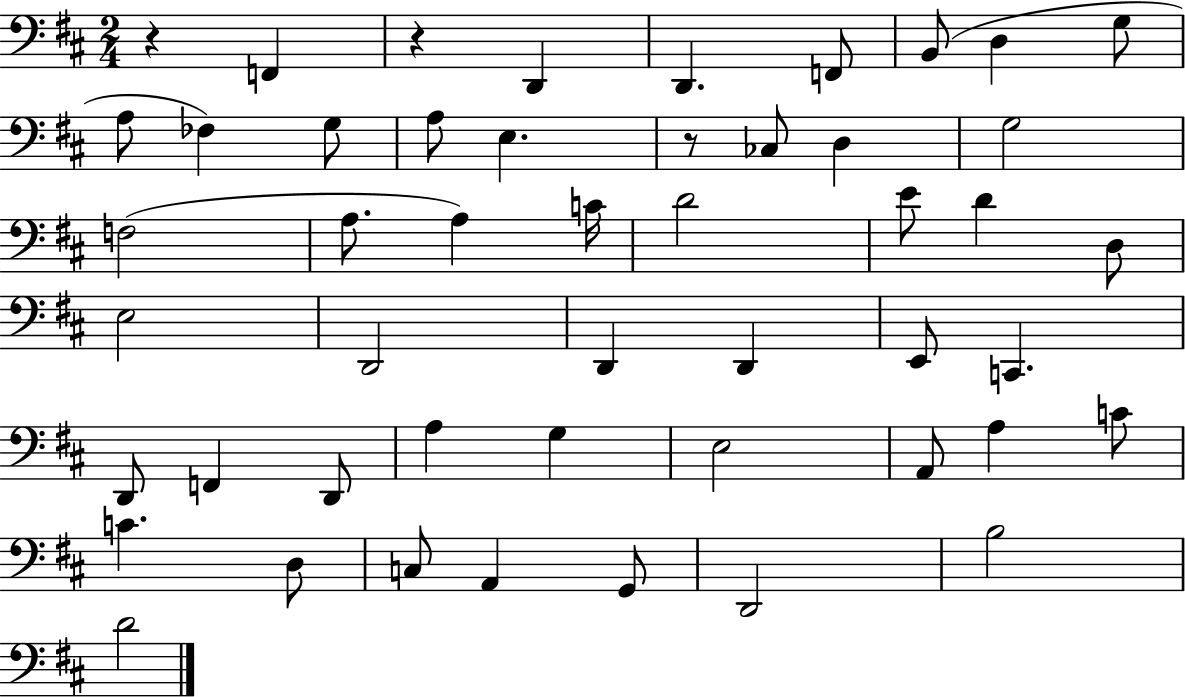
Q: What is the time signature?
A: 2/4